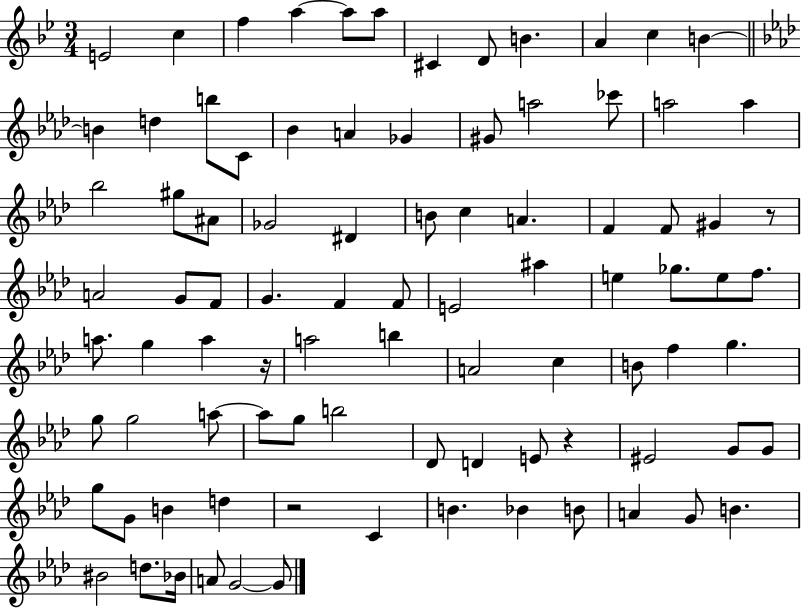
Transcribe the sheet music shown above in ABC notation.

X:1
T:
M:3/4
L:1/8
K:Bb
=E4 c2 | f2 a2- a a | ^C2 D =B3 | A2 c2 =B2- ||
K:Fm
=B2 =d2 =b C | B2 =A2 _G2 | ^G =a4 _c' | =a4 =a2 |
b4 ^g ^A | _G4 ^D2 | =B c2 =A3 | F2 F ^G2 z |
=A4 G F | G3 F2 F | =E4 ^a2 | =e2 _g3/2 =e f3/2 |
=a3/2 g2 =a2 z/2 | =a4 =b2 | =A4 c2 | =B f2 g3 |
g g4 =a- | =a g =b4 | D =D2 =E z2 | ^E4 G G |
g G =B2 =d2 | z4 C2 | =B3 _B2 =B | =A2 G =B3 |
^B4 =d3/2 _B/2 | =A G4- G |]